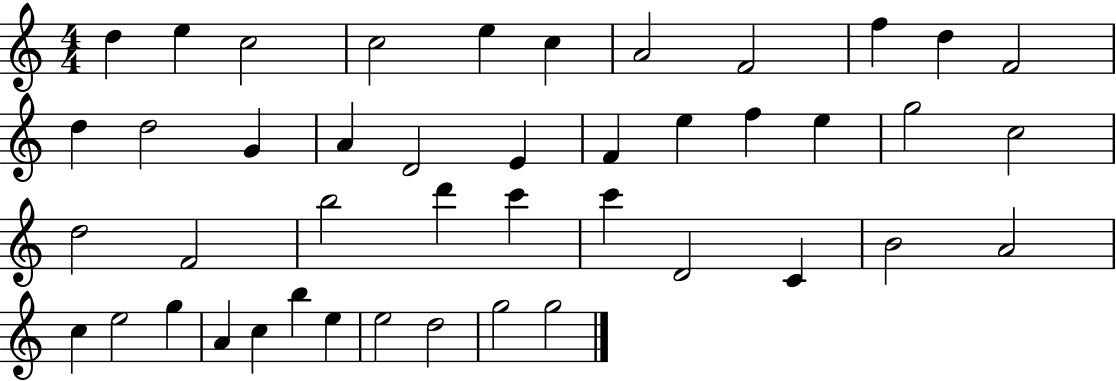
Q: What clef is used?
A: treble